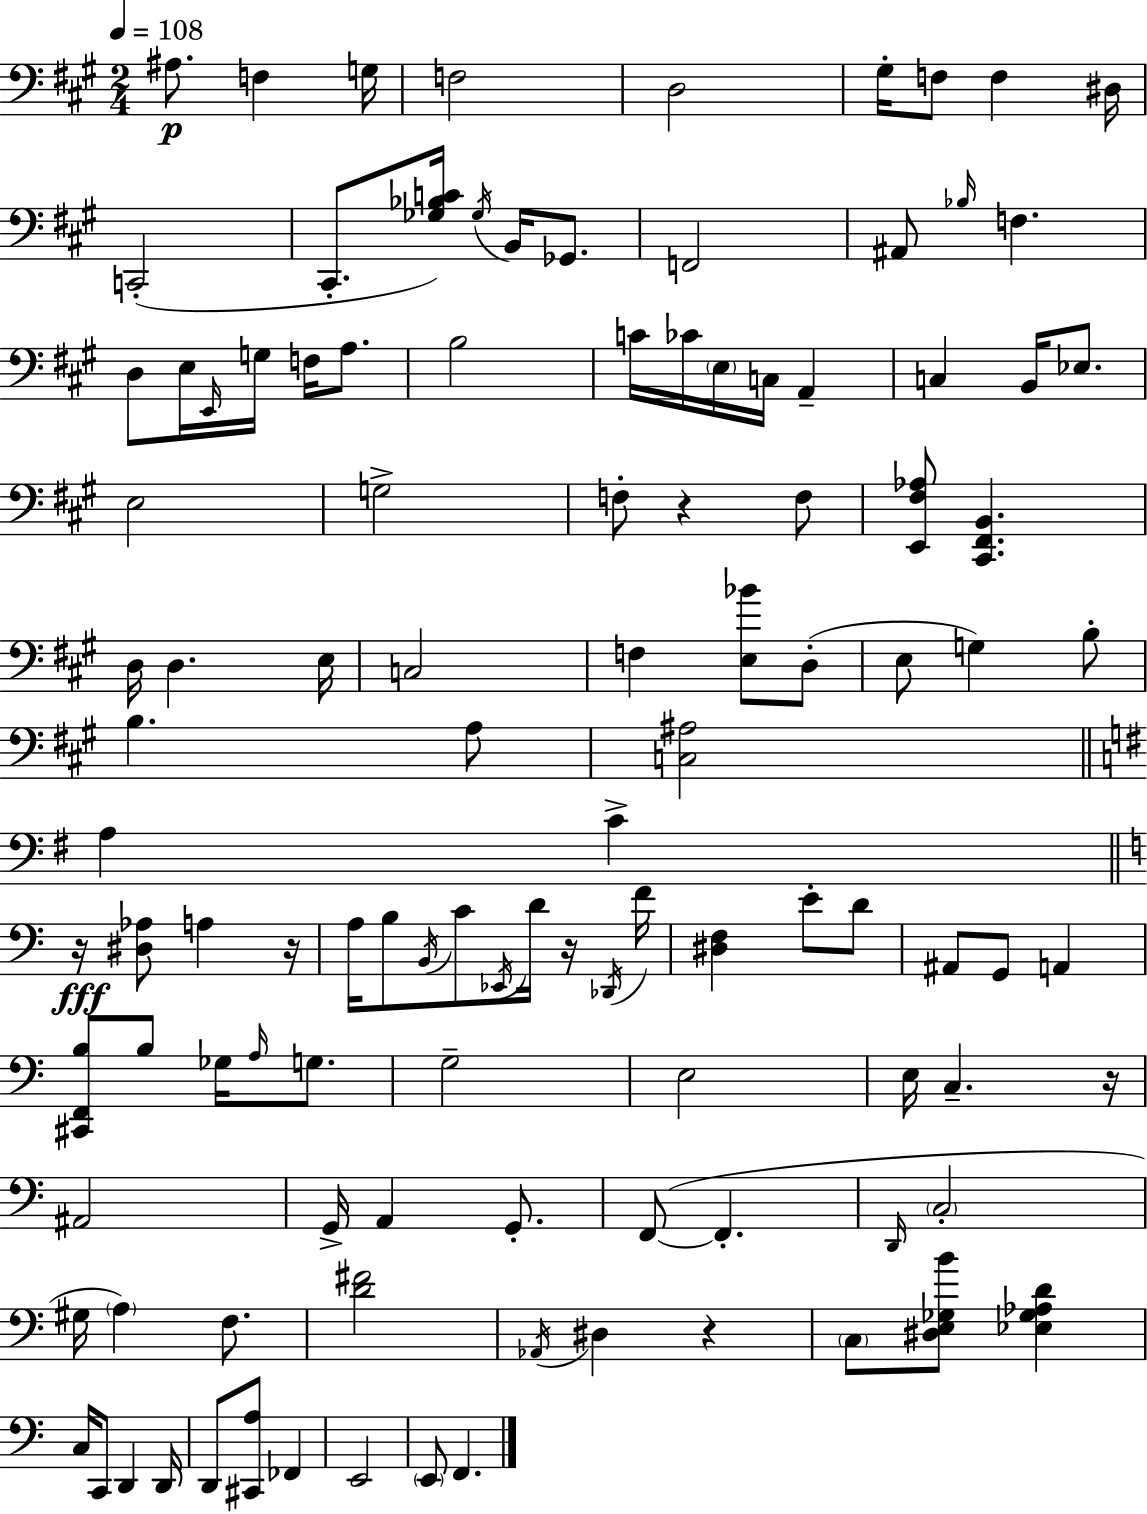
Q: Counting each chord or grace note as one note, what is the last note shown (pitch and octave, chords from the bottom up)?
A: F2